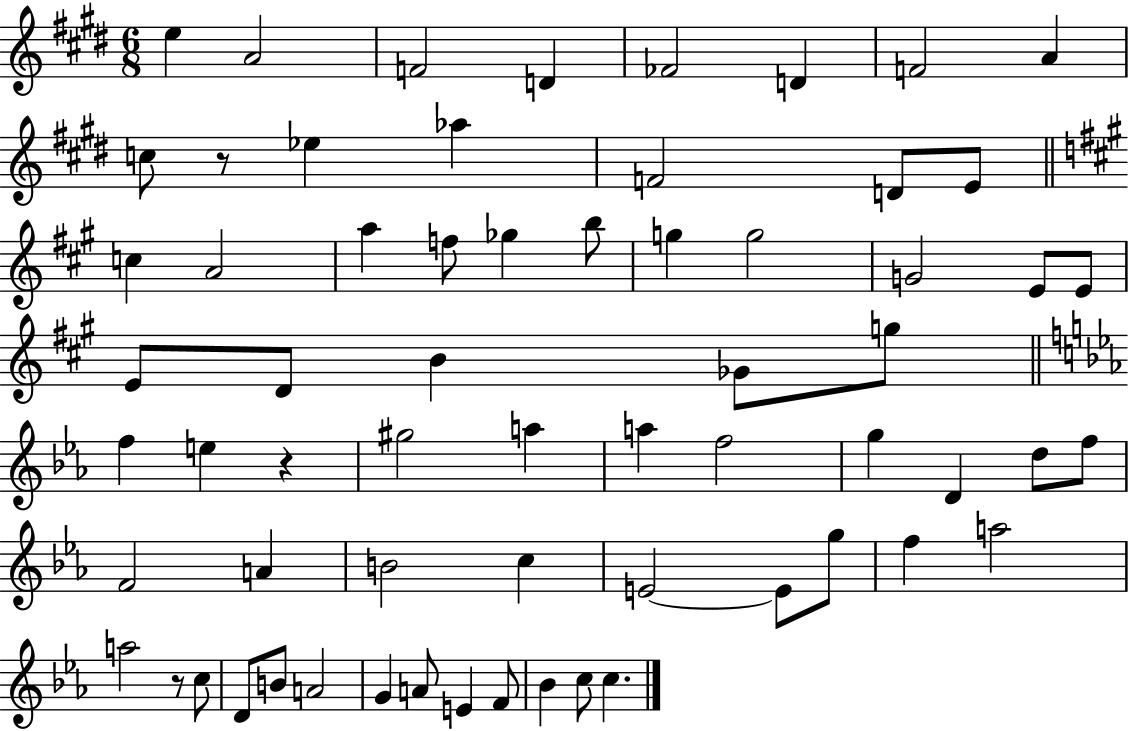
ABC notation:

X:1
T:
M:6/8
L:1/8
K:E
e2 A4 | =F4 =D2 | _F4 =D2 | =F4 A2 |
=c z _e2 _a2 | =F4 =D E ||
K:A
=c2 A4 | a2 =f _g2 b | =g2 =g4 | =G4 E E |
E D B2 _G =g ||
K:Cm
f2 =e2 z2 | ^g4 =a2 | =a2 f4 | g2 D2 d f |
F4 =A2 | =B4 c2 | =E4- =E g | f2 =a4 |
=a4 z c | D =B =A4 | G2 =A =E2 F | B2 c c3 |]